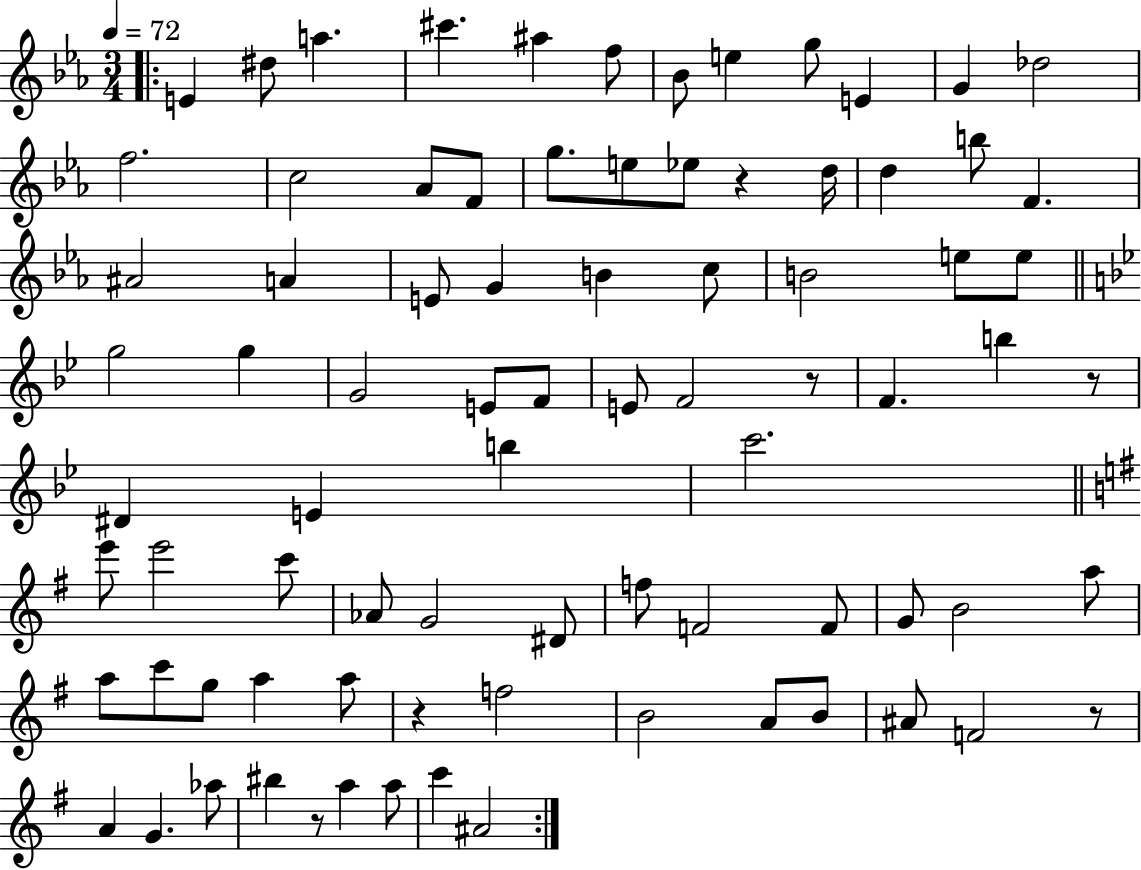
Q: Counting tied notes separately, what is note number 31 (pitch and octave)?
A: E5